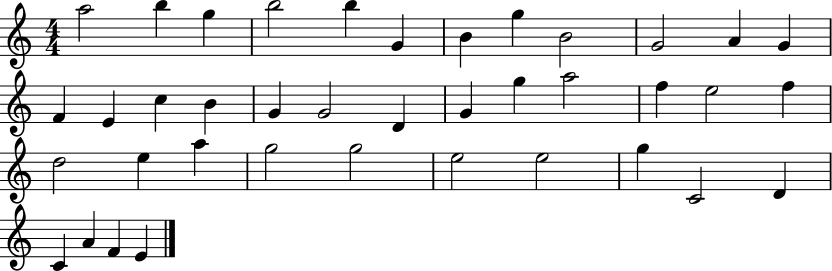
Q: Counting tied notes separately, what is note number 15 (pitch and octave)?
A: C5